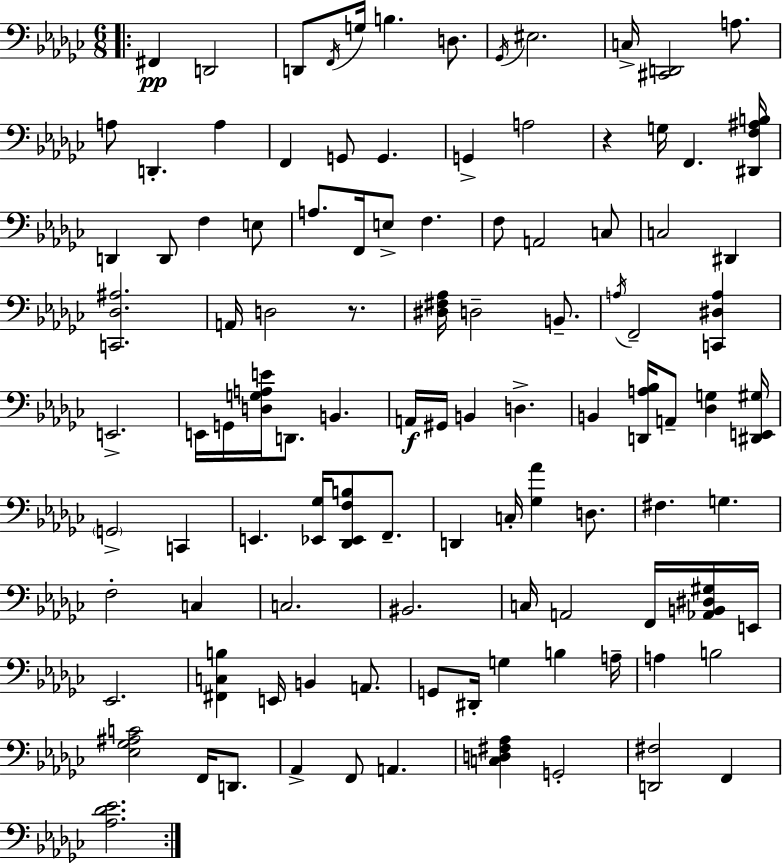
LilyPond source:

{
  \clef bass
  \numericTimeSignature
  \time 6/8
  \key ees \minor
  \repeat volta 2 { \bar ".|:" fis,4\pp d,2 | d,8 \acciaccatura { f,16 } g16 b4. d8. | \acciaccatura { ges,16 } eis2. | c16-> <cis, d,>2 a8. | \break a8 d,4.-. a4 | f,4 g,8 g,4. | g,4-> a2 | r4 g16 f,4. <dis, f ais b>16 | \break d,4 d,8 f4 e8 | a8. f,16 e8-> f4. | f8 a,2 c8 | c2 dis,4 | \break <c, des ais>2. | a,16 d2 r8. | <dis fis aes>16 d2-- b,8.-- | \acciaccatura { a16 } f,2-- <c, dis a>4 | \break e,2.-> | e,16 g,16 <d g a e'>16 d,8. b,4. | a,16\f gis,16 b,4 d4.-> | b,4 <d, a bes>16 a,8-- <des g>4 <dis, e, gis>16 | \break \parenthesize g,2-> c,4 | e,4. <ees, ges>16 <des, ees, f b>8 f,8.-- | d,4 c16-. <ges aes'>4 d8. | fis4. g4. | \break f2-. c4 | c2. | bis,2. | c16 a,2 f,16 <aes, b, dis gis>16 e,16 | \break ees,2. | <fis, c b>4 e,16 b,4 a,8. | g,8 dis,16-. g4 b4 a16-- | a4 b2 | \break <ees ges ais c'>2 f,16 d,8. | aes,4-> f,8 a,4. | <c d fis aes>4 g,2-. | <d, fis>2 f,4 | \break <aes des' ees'>2. | }
}